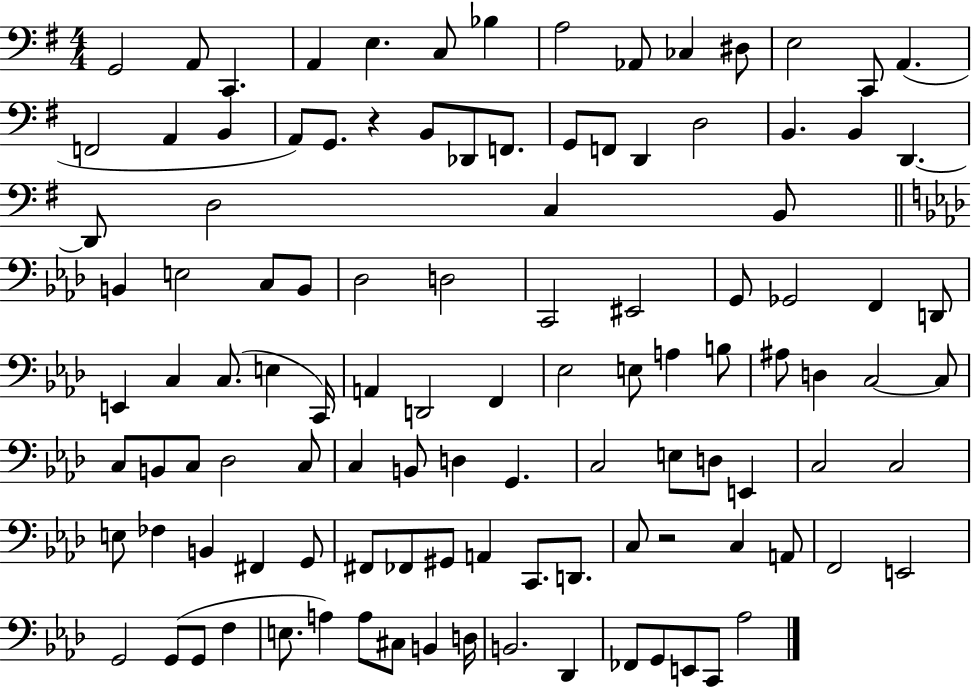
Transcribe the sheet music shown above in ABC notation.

X:1
T:
M:4/4
L:1/8
K:G clef=bass
G,,4 A,, C,,3 | A,,2 E,3 C, _B,2 | A,4 _A,, _C,2 ^D, | E,4 C,, (A,,3 |
=F,,4 A,,2 B,,2 | A,,) G,,3/2 z2 B,, _D,, =F,,3/2 | G,, =F,, D,,2 D,4 | B,,3 B,,2 D,,3- |
D,, D,4 C,2 B,, ||
K:Ab clef=bass
=B,,2 =E,4 C, =B,, | D,4 =D,4 | C,,4 ^E,,4 | G,, _G,,4 F,,2 =D,, |
=E,,2 C,2 (C,3/2 =E,2 C,,/2) | =A,,2 =D,,4 F,,2 | E,4 =E, =A,2 =B, | ^A, =D,2 C,4- C, |
C, =B,, C, D,4 C, | C,2 =B,, =D,2 G,,3 | C,4 =E, =D, =E,,2 | C,4 C,4 |
=E, _F,2 =B,,2 ^F,,2 G,, | ^F,, _F,, ^G,, =A,,2 C,,3/2 =D,,3/2 | C, z4 C,2 =A,, | F,,4 =E,,4 |
G,,4 (G,, G,, F,2 | =E,3/2 =A,2) =A, ^C, =B,,2 =D,/2 | =B,,6 D,,2 | _F,, G,, =E,, C,, A,4 |]